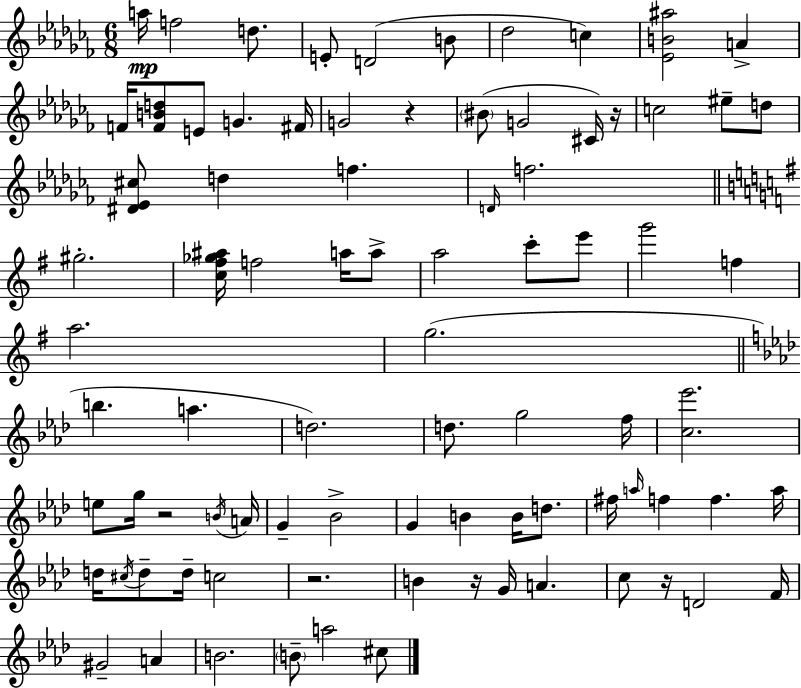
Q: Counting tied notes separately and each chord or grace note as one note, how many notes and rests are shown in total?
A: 84